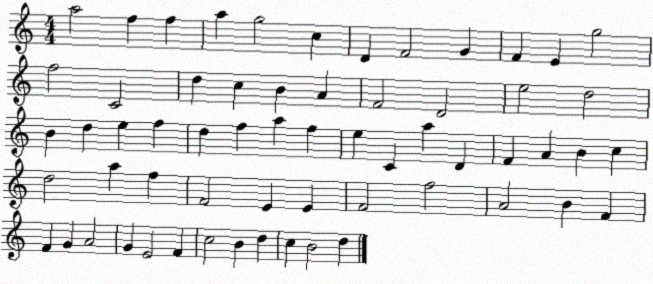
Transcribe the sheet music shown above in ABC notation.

X:1
T:
M:4/4
L:1/8
K:C
a4 f2 f2 | a2 g4 c2 | D2 F4 G2 | F2 E2 g4 |
f4 C4 | d2 c2 B2 A2 | F4 D4 | e4 d4 |
B2 d2 e2 f2 | d2 f2 a2 f2 | e2 C2 a2 D2 | F2 A2 B2 c2 |
d4 a2 f2 | F4 E2 E2 | F4 f4 | A4 B2 F2 |
F2 G2 A4 | G2 E4 F2 | c4 B2 d2 | c2 B4 d2 |]